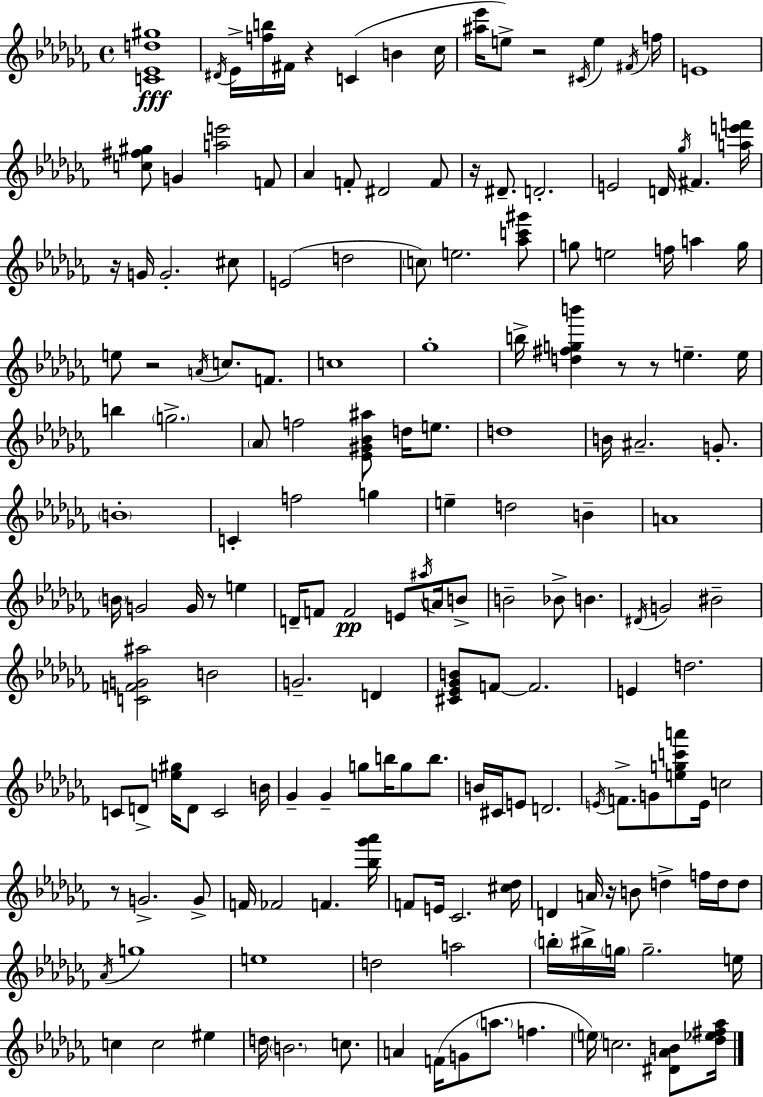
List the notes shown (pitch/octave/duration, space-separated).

[C4,Eb4,D5,G#5]/w {D#4/s} Eb4/s [F5,B5]/s F#4/s R/q C4/q B4/q Cb5/s [A#5,Eb6]/s E5/e R/h {C#4/s} E5/q {F#4/s} F5/s E4/w [C5,F#5,G#5]/e G4/q [A5,E6]/h F4/e Ab4/q F4/e D#4/h F4/e R/s D#4/e. D4/h. E4/h D4/s {Gb5/s} F#4/q. [A5,E6,F6]/s R/s G4/s G4/h. C#5/e E4/h D5/h C5/e E5/h. [Ab5,C6,G#6]/e G5/e E5/h F5/s A5/q G5/s E5/e R/h {A4/s} C5/e. F4/e. C5/w Gb5/w B5/s [D5,F#5,G5,B6]/q R/e R/e E5/q. E5/s B5/q G5/h. Ab4/e F5/h [Eb4,G#4,Bb4,A#5]/e D5/s E5/e. D5/w B4/s A#4/h. G4/e. B4/w C4/q F5/h G5/q E5/q D5/h B4/q A4/w B4/s G4/h G4/s R/e E5/q D4/s F4/e F4/h E4/e {A#5/s} A4/s B4/e B4/h Bb4/e B4/q. {D#4/s} G4/h B#4/h [C4,F4,G4,A#5]/h B4/h G4/h. D4/q [C#4,Eb4,Gb4,B4]/e F4/e F4/h. E4/q D5/h. C4/e D4/e [E5,G#5]/s D4/e C4/h B4/s Gb4/q Gb4/q G5/e B5/s G5/e B5/e. B4/s C#4/s E4/e D4/h. {E4/s} F4/e. G4/e [E5,G5,C6,A6]/e E4/s C5/h R/e G4/h. G4/e F4/s Fb4/h F4/q. [Bb5,Gb6,Ab6]/s F4/e E4/s Cb4/h. [C#5,Db5]/s D4/q A4/s R/s B4/e D5/q F5/s D5/s D5/e {Ab4/s} G5/w E5/w D5/h A5/h B5/s B#5/s G5/s G5/h. E5/s C5/q C5/h E#5/q D5/s B4/h. C5/e. A4/q F4/s G4/e A5/e. F5/q. E5/s C5/h. [D#4,Ab4,B4]/e [Db5,Eb5,F#5,Ab5]/s